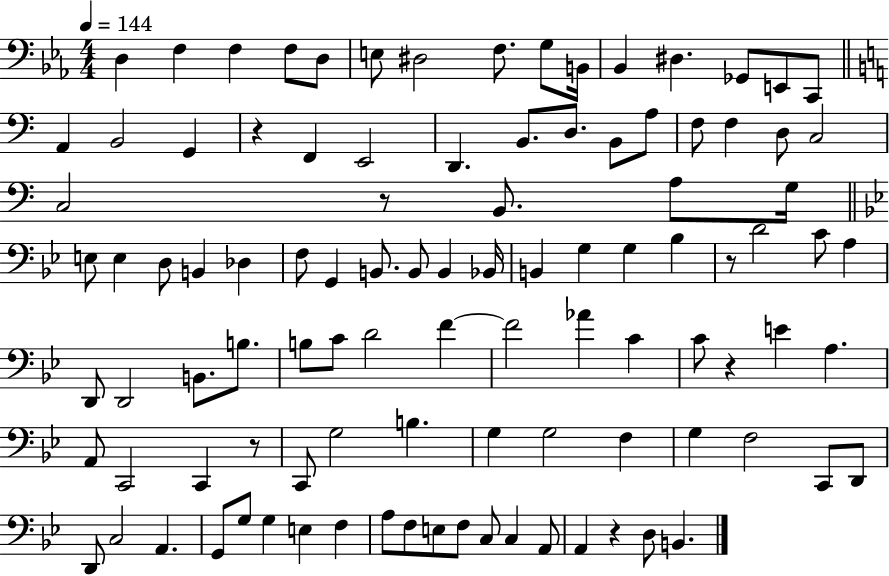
{
  \clef bass
  \numericTimeSignature
  \time 4/4
  \key ees \major
  \tempo 4 = 144
  d4 f4 f4 f8 d8 | e8 dis2 f8. g8 b,16 | bes,4 dis4. ges,8 e,8 c,8 | \bar "||" \break \key a \minor a,4 b,2 g,4 | r4 f,4 e,2 | d,4. b,8. d8. b,8 a8 | f8 f4 d8 c2 | \break c2 r8 b,8. a8 g16 | \bar "||" \break \key bes \major e8 e4 d8 b,4 des4 | f8 g,4 b,8. b,8 b,4 bes,16 | b,4 g4 g4 bes4 | r8 d'2 c'8 a4 | \break d,8 d,2 b,8. b8. | b8 c'8 d'2 f'4~ | f'2 aes'4 c'4 | c'8 r4 e'4 a4. | \break a,8 c,2 c,4 r8 | c,8 g2 b4. | g4 g2 f4 | g4 f2 c,8 d,8 | \break d,8 c2 a,4. | g,8 g8 g4 e4 f4 | a8 f8 e8 f8 c8 c4 a,8 | a,4 r4 d8 b,4. | \break \bar "|."
}